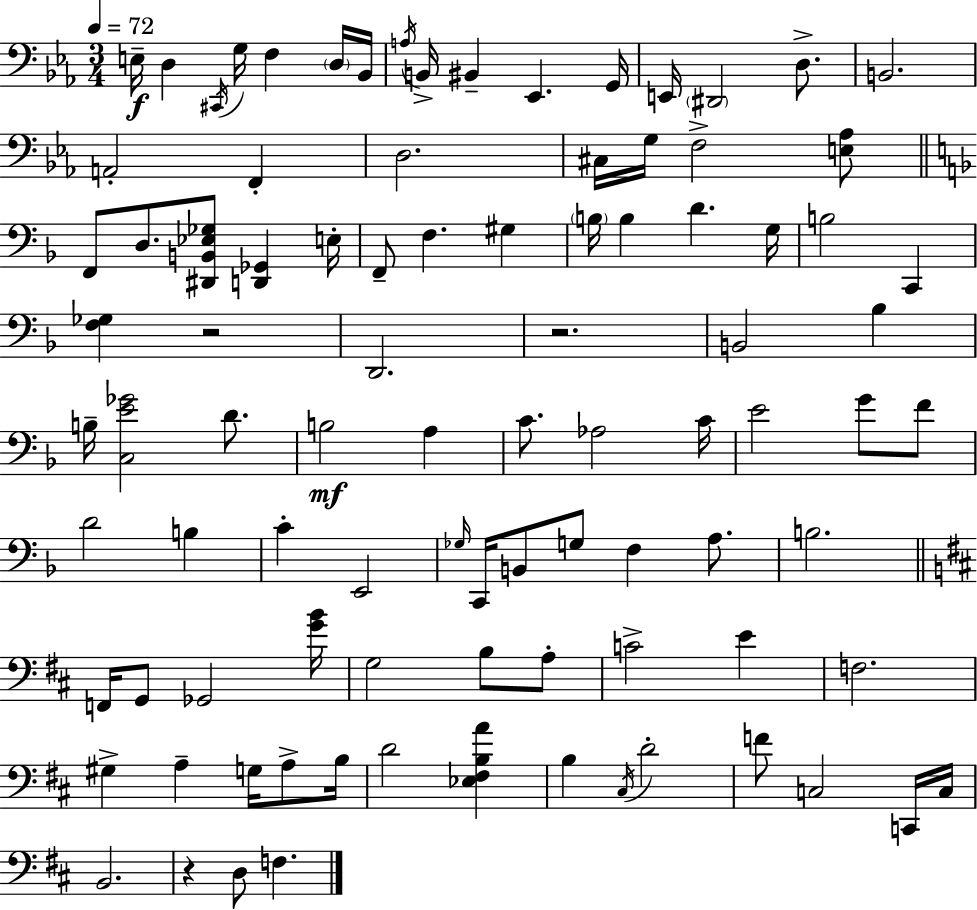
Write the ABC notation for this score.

X:1
T:
M:3/4
L:1/8
Q:1/4=72
K:Eb clef=bass
!f!!tenuto!=E,/2 D,2 {/^C,,/2} G,/2 F,2 D,/2 B,,/2 | {/=A,/2} !accent!=B,,/2 !tenuto!^B,,2 E,,3 G,,/2 | =E,,/2 ^D,,4 !accent!=D,3/2 | =B,,6 |
.=A,,4 .F,,2 | D,6 | ^C,/2 G,/2 !accent!F,4 [=E,A,] ||
K:F clef=bass
F,, D,3/2 [^D,,=B,,_E,_G,] [=D,,_G,,]2 .=E,/2 | !tenuto!F,, F,3 ^G,2 | =B,/2 =B,2 D3 G,/2 | =B,4 C,,2 |
[F,_G,]2 z4 | D,,6 | z6 | =B,,4 _B,2 |
!tenuto!=B,/2 [C,E_G]4 D3/2 | !mf!=B,4 A,2 | C3/2 _A,4 C/2 | E4 G F |
D4 =B,2 | .C2 E,,4 | {_G,/2} C,,/2 =B,, =G, F,2 A,3/2 | =B,6 ||
K:Bm clef=bass
=F,,/2 G,, _G,,4 [=GB]/2 | G,4 B, .A, | !accent!=C4 E2 | =F,6 |
!accent!^G,2 !tenuto!A,2 =G,/2 !accent!A, B,/2 | D4 [_E,F,B,A]2 | B,2 {/C,/2} .D4 | =F =C,4 =C,,/2 =C,/2 |
B,,6 | z2 D, =F,3 |]